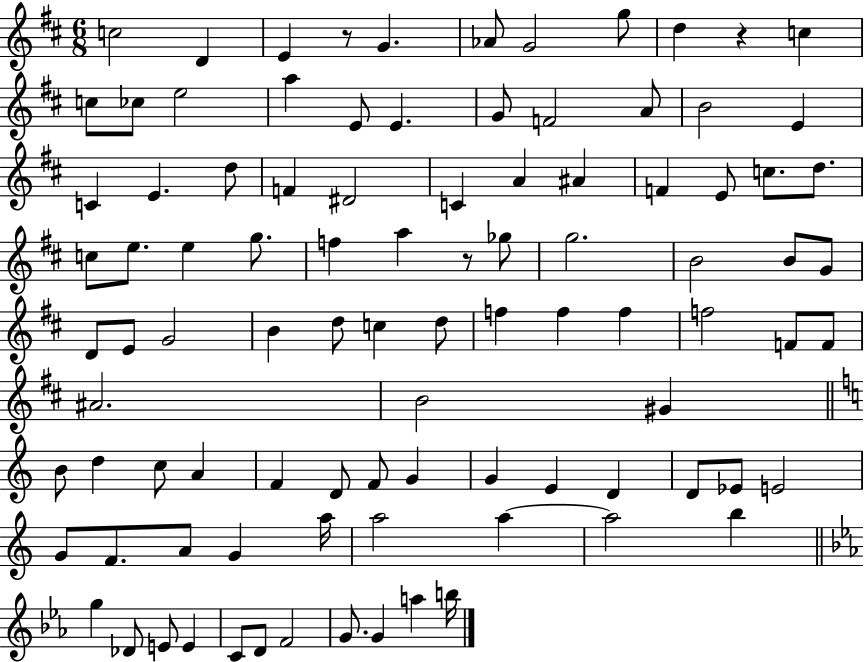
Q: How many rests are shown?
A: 3